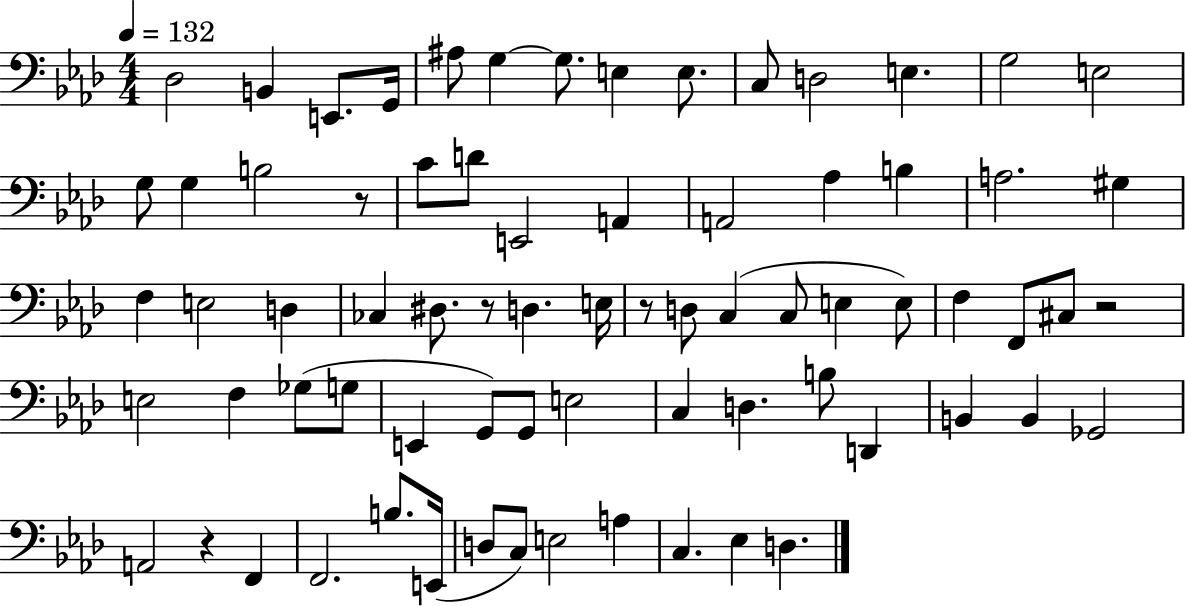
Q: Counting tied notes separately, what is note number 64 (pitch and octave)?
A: E3